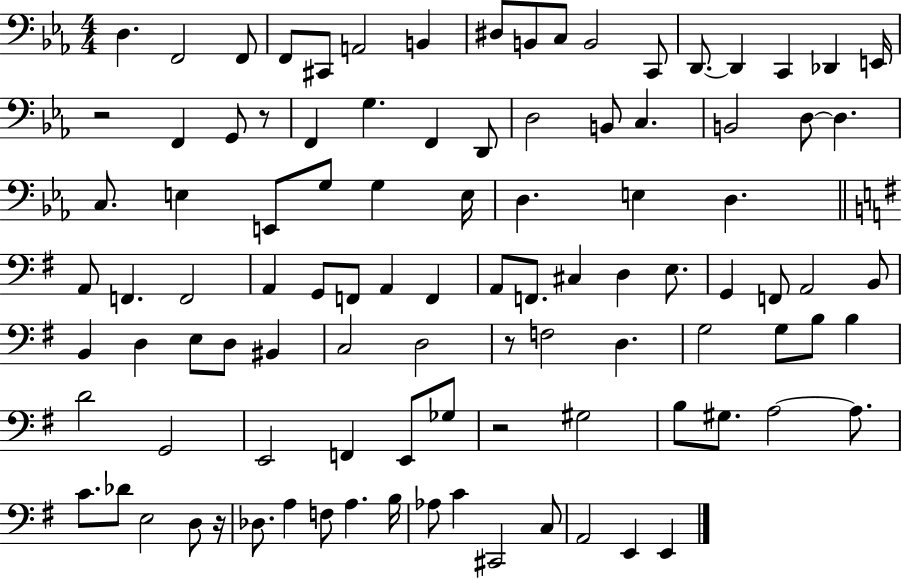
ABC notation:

X:1
T:
M:4/4
L:1/8
K:Eb clef=bass
D,3 F,,4 F,, | F,, ^C,, =A,,4 =B,,2 | ^D, =B,, C, =B,,4 C,, | D,,3/2- D,,2 C,,2 _D,,2 =E,,/2 |
z4 F,,2 G,, z | F,,2 G,3 F,,2 D,, | D,4 =B,, C,3 | =B,,4 D,- D,3 |
C,3/2 =E,2 =E,, G, G,2 =E,/2 | D,3 =E,2 D,3 ||
K:Em clef=bass
A,, =F,,3 =F,,4 | A,,2 G,, =F,, A,,2 =F,,2 | A,, =F,,3/2 ^C,2 D,2 E,3/2 | G,,2 =F,, A,,4 B,, |
B,,2 D,2 E, D, ^B,,2 | C,4 D,4 | z =F,4 D,3 | G,4 G, B, B,2 |
D4 G,,4 | E,,4 =F,,2 E,, _G, | z4 ^G,4 | B, ^G,3/2 A,4- A,3/2 |
C3/2 _D E,4 =D, z/2 | _D,3/2 A,2 =F, A,3 B,/2 | _A, C2 ^C,,4 =C, | A,,4 E,,2 E,,2 |]